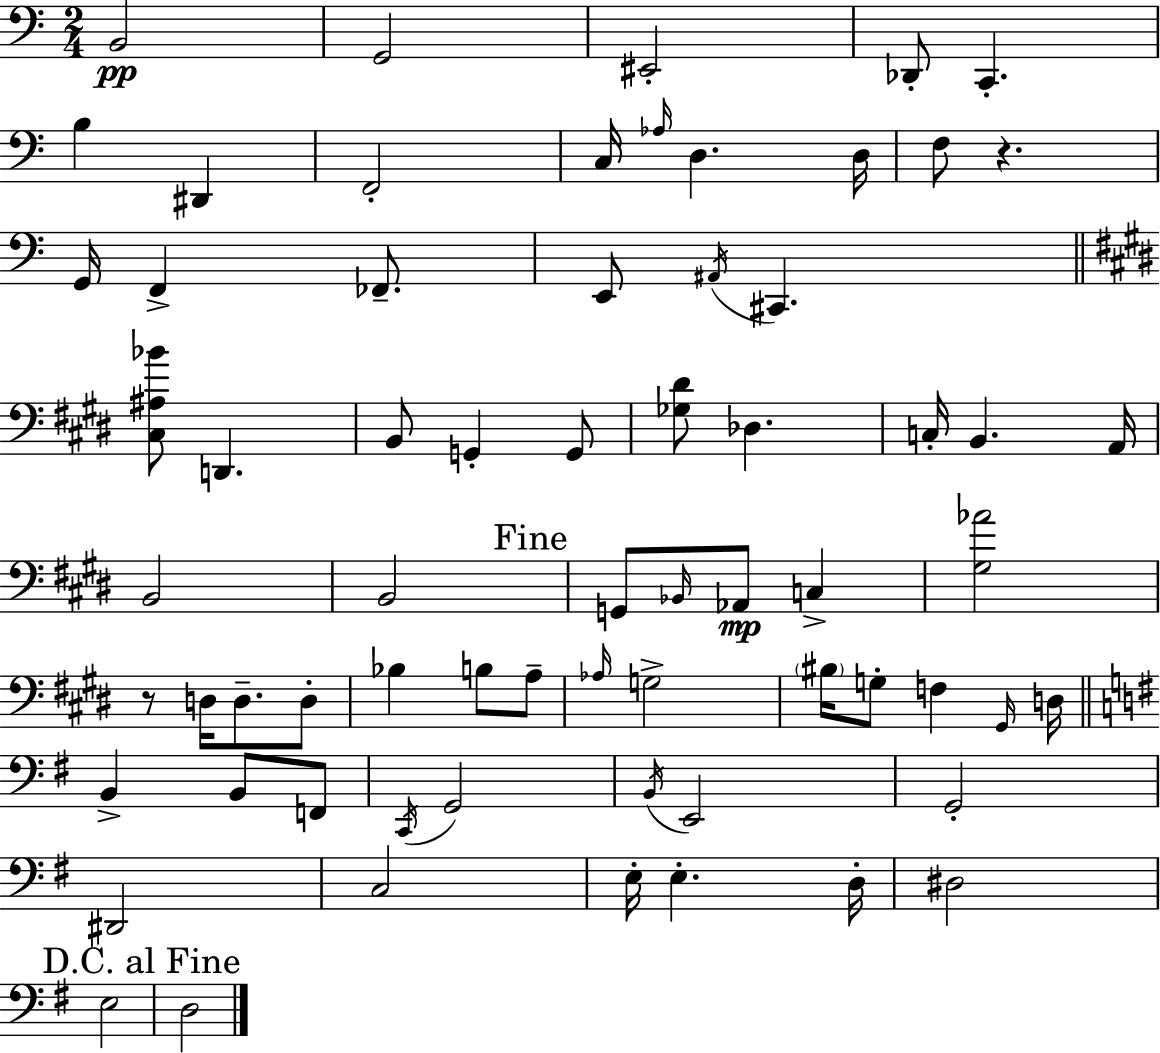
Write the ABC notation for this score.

X:1
T:
M:2/4
L:1/8
K:C clef=bass
!pp!B,,4 | G,,4 | .^E,,4 | ._D,, .C,,3 |
B,2 ^D,,2 | .F,,4 | C,/2 {_A,/2} D,3 D,/2 | F, z3 |
G,,/2 !accent!F,,2 !tenuto!_F,,3/2 | E,, {/^A,,/2} ^C,,3 ||
K:E clef=bass
[C,^A,_B] =D,,3 | B,, .=G,,2 =G,, | [_G,D] _D,3 | .=C,/2 B,,3 A,,/2 |
B,,4 | B,,4 "^Fine"| =G,, {_B,,/2} !mp!_A,, !accent!=C,2 | [G,_A]4 |
z =D,/2 !tenuto!=D,3/2 .=D, | _B,2 =B, !tenuto!A, | {_A,/2} !accent!=G,4 | ^B,/2 .=G, =F,2 {^G,,/2} =D,/2 ||
K:G clef=bass
!accent!B,,2 B,, =F,, | {/C,,/2} G,,4 | {/B,,/2} E,,4 | .G,,4 |
^D,,4 | C,4 | .E,/2 .E,3 .D,/2 | ^D,4 |
E,4 | D,4 "^D.C. al Fine"|]